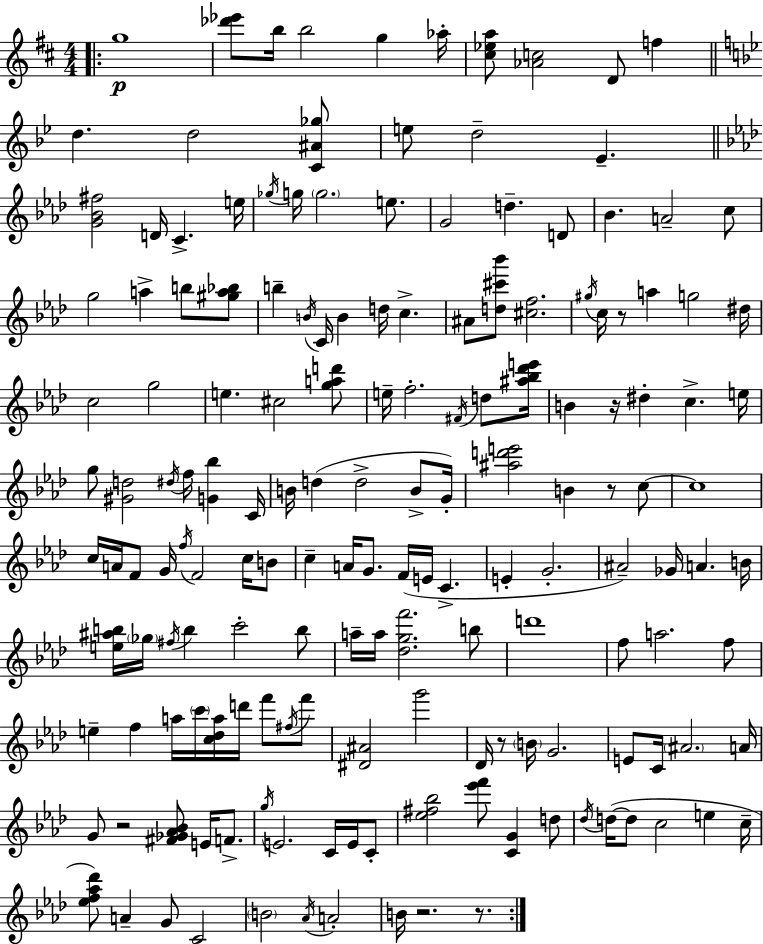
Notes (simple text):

G5/w [Db6,Eb6]/e B5/s B5/h G5/q Ab5/s [C#5,Eb5,A5]/e [Ab4,C5]/h D4/e F5/q D5/q. D5/h [C4,A#4,Gb5]/e E5/e D5/h Eb4/q. [G4,Bb4,F#5]/h D4/s C4/q. E5/s {Gb5/s} G5/s G5/h. E5/e. G4/h D5/q. D4/e Bb4/q. A4/h C5/e G5/h A5/q B5/e [G#5,A5,Bb5]/e B5/q {B4/s} C4/s B4/q D5/s C5/q. A#4/e [D5,C#6,Bb6]/e [C#5,F5]/h. {G#5/s} C5/s R/e A5/q G5/h D#5/s C5/h G5/h E5/q. C#5/h [G5,A5,D6]/e E5/s F5/h. {F#4/s} D5/e [A#5,Bb5,Db6,E6]/s B4/q R/s D#5/q C5/q. E5/s G5/e [G#4,D5]/h {D#5/s} F5/s [G4,Bb5]/q C4/s B4/s D5/q D5/h B4/e G4/s [A#5,D6,E6]/h B4/q R/e C5/e C5/w C5/s A4/s F4/e G4/s {F5/s} F4/h C5/s B4/e C5/q A4/s G4/e. F4/s E4/s C4/q. E4/q G4/h. A#4/h Gb4/s A4/q. B4/s [E5,A#5,B5]/s Gb5/s {F#5/s} B5/q C6/h B5/e A5/s A5/s [Db5,G5,F6]/h. B5/e D6/w F5/e A5/h. F5/e E5/q F5/q A5/s C6/s [C5,Db5,A5]/s D6/s F6/e {F#5/s} F6/e [D#4,A#4]/h G6/h Db4/s R/e B4/s G4/h. E4/e C4/s A#4/h. A4/s G4/e R/h [F#4,Gb4,Ab4,Bb4]/e E4/s F4/e. {G5/s} E4/h. C4/s E4/s C4/e [Eb5,F#5,Bb5]/h [Eb6,F6]/e [C4,G4]/q D5/e {Db5/s} D5/s D5/e C5/h E5/q C5/s [Eb5,F5,Ab5,Db6]/e A4/q G4/e C4/h B4/h {Ab4/s} A4/h B4/s R/h. R/e.